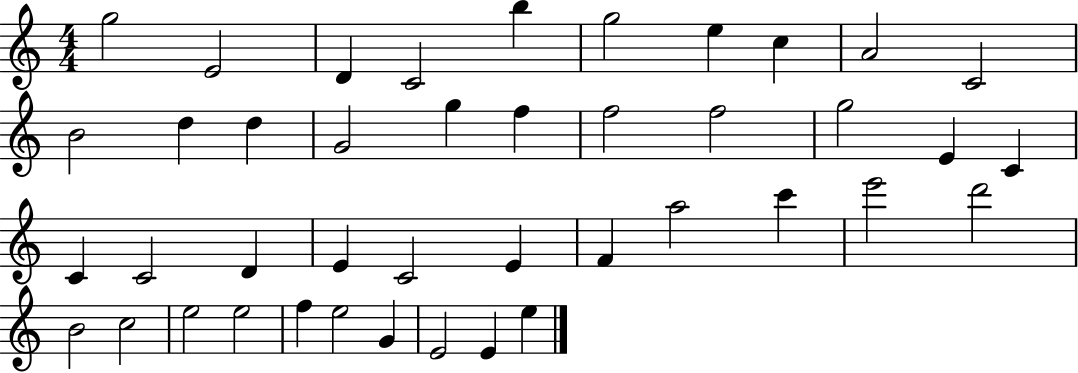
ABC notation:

X:1
T:
M:4/4
L:1/8
K:C
g4 E4 | D2 C4 b2 | g4 e2 c2 | A4 C4 |
B4 d2 d2 | G4 g2 f2 | f4 f4 | g4 E2 C2 |
C2 C4 D2 | E2 C4 E2 | F2 a4 c'2 | e'4 d'4 |
B4 c4 | e4 e4 | f2 e4 G2 | E4 E2 e2 |]